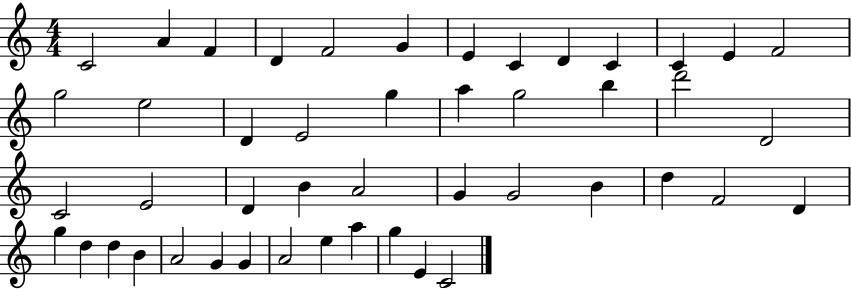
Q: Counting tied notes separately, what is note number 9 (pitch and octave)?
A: D4